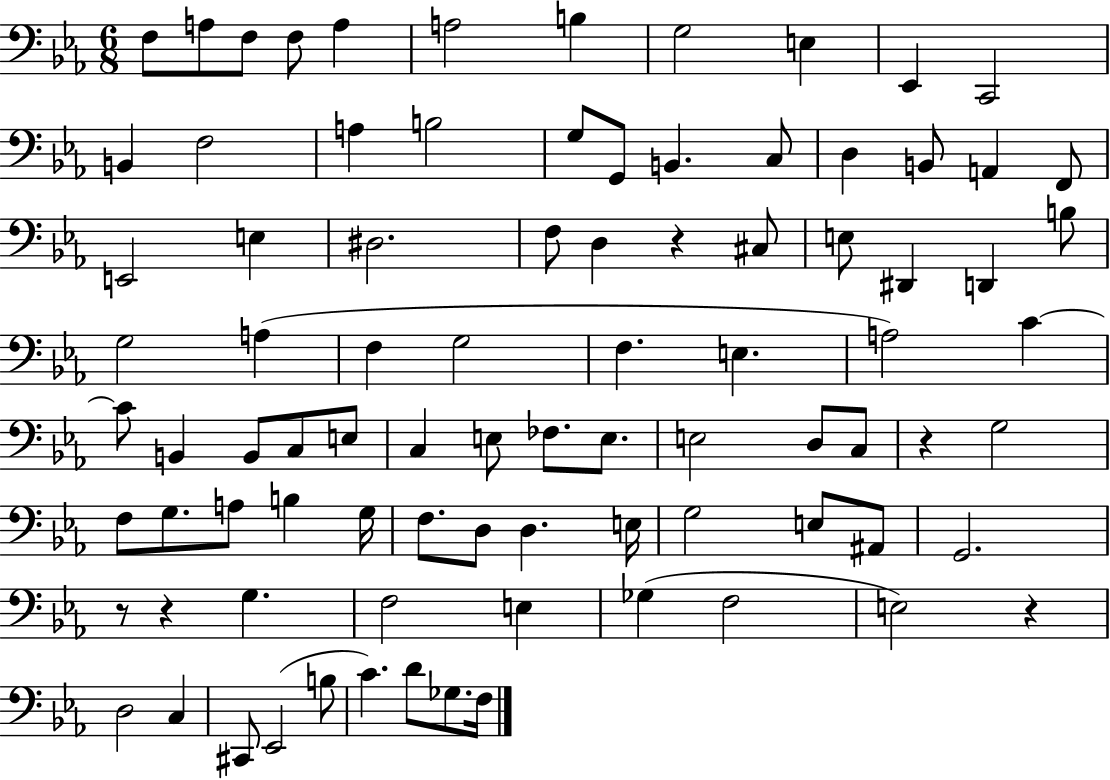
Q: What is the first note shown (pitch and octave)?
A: F3